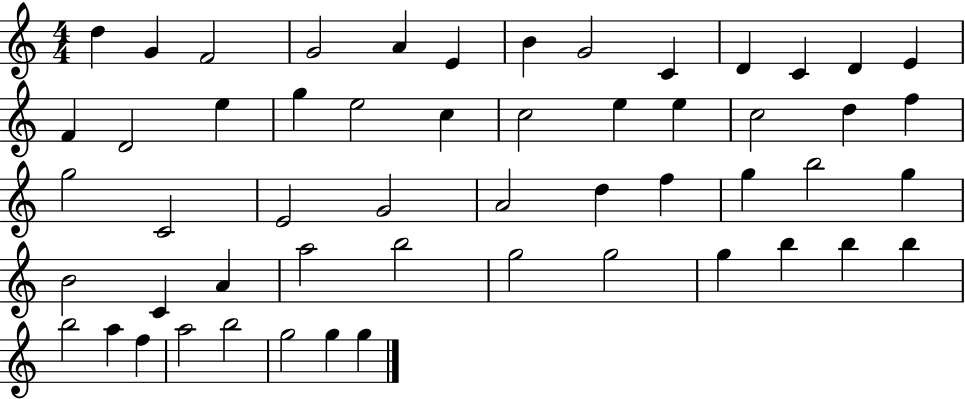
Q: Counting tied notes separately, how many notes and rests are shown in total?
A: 54